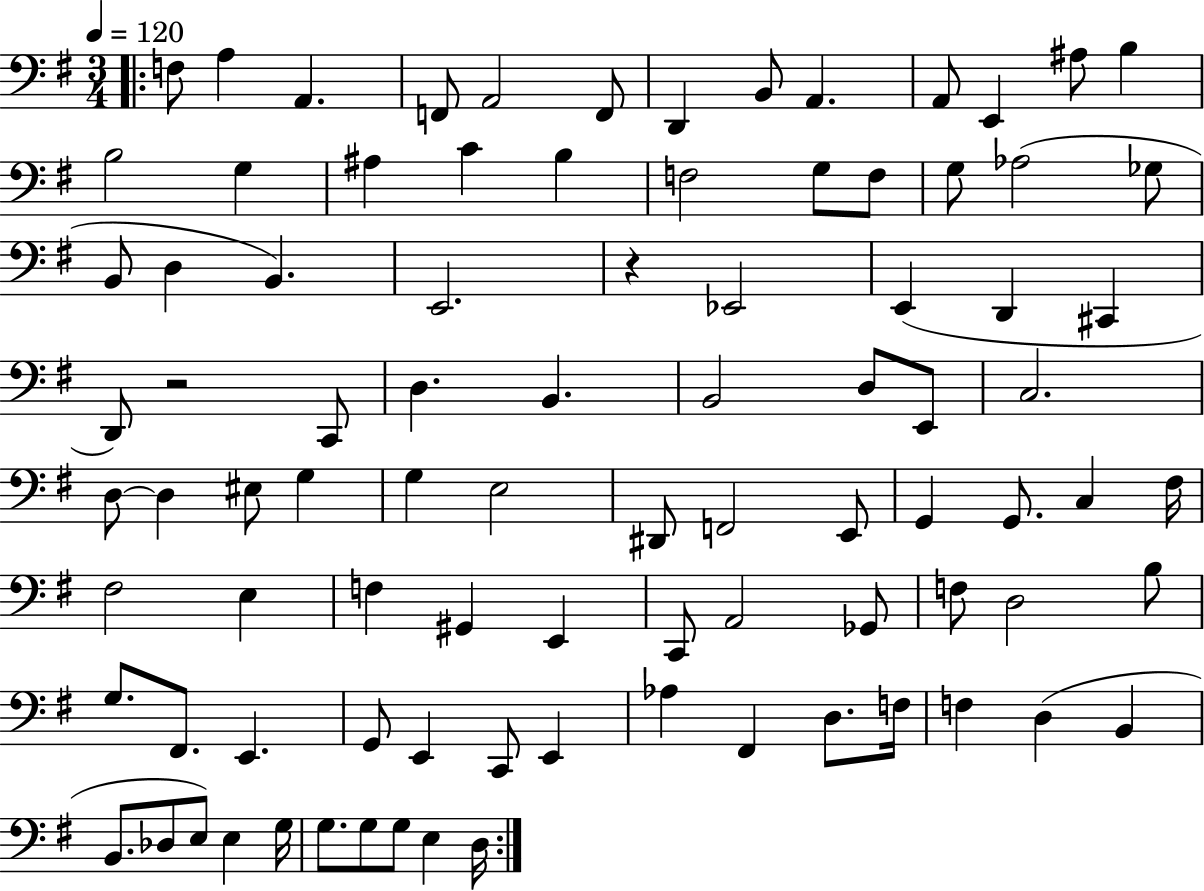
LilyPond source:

{
  \clef bass
  \numericTimeSignature
  \time 3/4
  \key g \major
  \tempo 4 = 120
  \repeat volta 2 { \bar ".|:" f8 a4 a,4. | f,8 a,2 f,8 | d,4 b,8 a,4. | a,8 e,4 ais8 b4 | \break b2 g4 | ais4 c'4 b4 | f2 g8 f8 | g8 aes2( ges8 | \break b,8 d4 b,4.) | e,2. | r4 ees,2 | e,4( d,4 cis,4 | \break d,8) r2 c,8 | d4. b,4. | b,2 d8 e,8 | c2. | \break d8~ d4 eis8 g4 | g4 e2 | dis,8 f,2 e,8 | g,4 g,8. c4 fis16 | \break fis2 e4 | f4 gis,4 e,4 | c,8 a,2 ges,8 | f8 d2 b8 | \break g8. fis,8. e,4. | g,8 e,4 c,8 e,4 | aes4 fis,4 d8. f16 | f4 d4( b,4 | \break b,8. des8 e8) e4 g16 | g8. g8 g8 e4 d16 | }
}